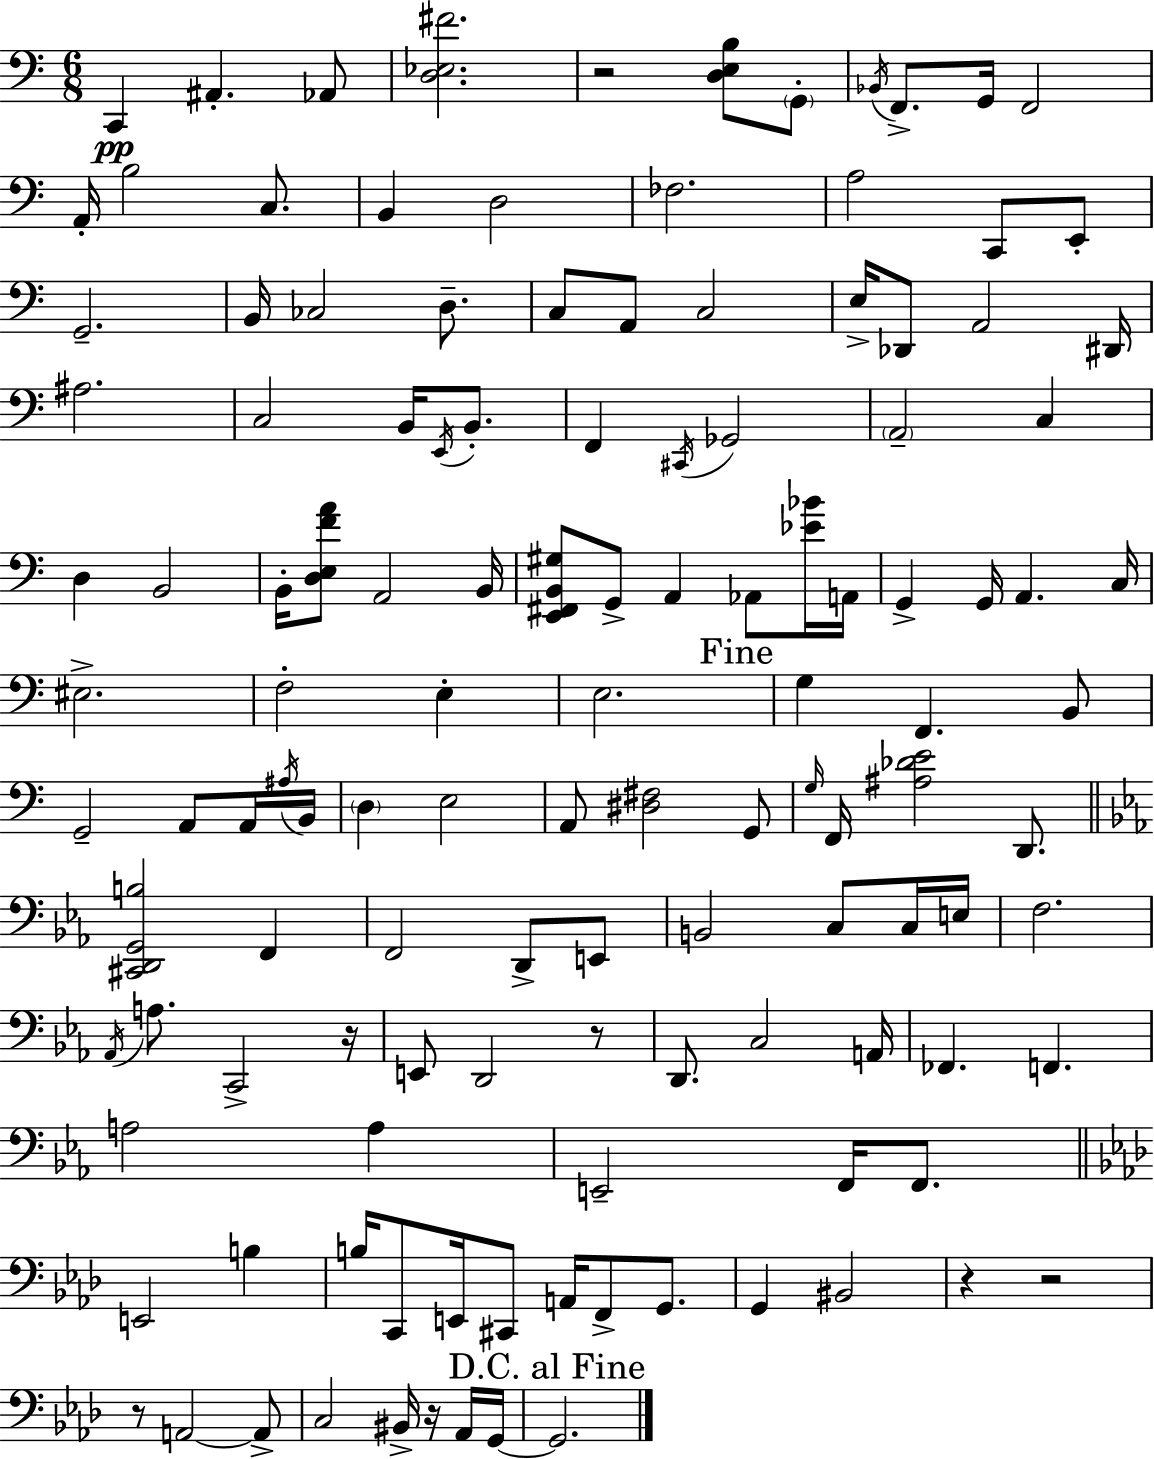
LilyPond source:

{
  \clef bass
  \numericTimeSignature
  \time 6/8
  \key c \major
  c,4\pp ais,4.-. aes,8 | <d ees fis'>2. | r2 <d e b>8 \parenthesize g,8-. | \acciaccatura { bes,16 } f,8.-> g,16 f,2 | \break a,16-. b2 c8. | b,4 d2 | fes2. | a2 c,8 e,8-. | \break g,2.-- | b,16 ces2 d8.-- | c8 a,8 c2 | e16-> des,8 a,2 dis,16 | \break ais2. | c2 b,16 \acciaccatura { e,16 } b,8.-. | f,4 \acciaccatura { cis,16 } ges,2 | \parenthesize a,2-- c4 | \break d4 b,2 | b,16-. <d e f' a'>8 a,2 b,16 | <e, fis, b, gis>8 g,8-> a,4 aes,8 <ees' bes'>16 a,16 | g,4-> g,16 a,4. c16 | \break eis2.-> | f2-. e4-. | e2. | \once \override Score.RehearsalMark.break-visibility = #begin-of-line-invisible \once \override Score.RehearsalMark.self-alignment-X = #RIGHT \mark "Fine" g4 f,4. b,8 | \break g,2-- a,8 a,16 \acciaccatura { ais16 } b,16 | \parenthesize d4 e2 | a,8 <dis fis>2 g,8 | \grace { g16 } f,16 <ais des' e'>2 d,8. | \break \bar "||" \break \key ees \major <cis, d, g, b>2 f,4 | f,2 d,8-> e,8 | b,2 c8 c16 e16 | f2. | \break \acciaccatura { aes,16 } a8. c,2-> r16 | e,8 d,2 r8 | d,8. c2 a,16 | fes,4. f,4. | \break a2 a4 | e,2-- f,16 f,8. | \bar "||" \break \key f \minor e,2 b4 | b16 c,8 e,16 cis,8 a,16 f,8-> g,8. | g,4 bis,2 | r4 r2 | \break r8 a,2~ a,8-> | c2 bis,16-> r16 aes,16 g,16~ | g,2. | \once \override Score.RehearsalMark.break-visibility = #begin-of-line-invisible \once \override Score.RehearsalMark.self-alignment-X = #RIGHT \mark "D.C. al Fine" \bar "|."
}